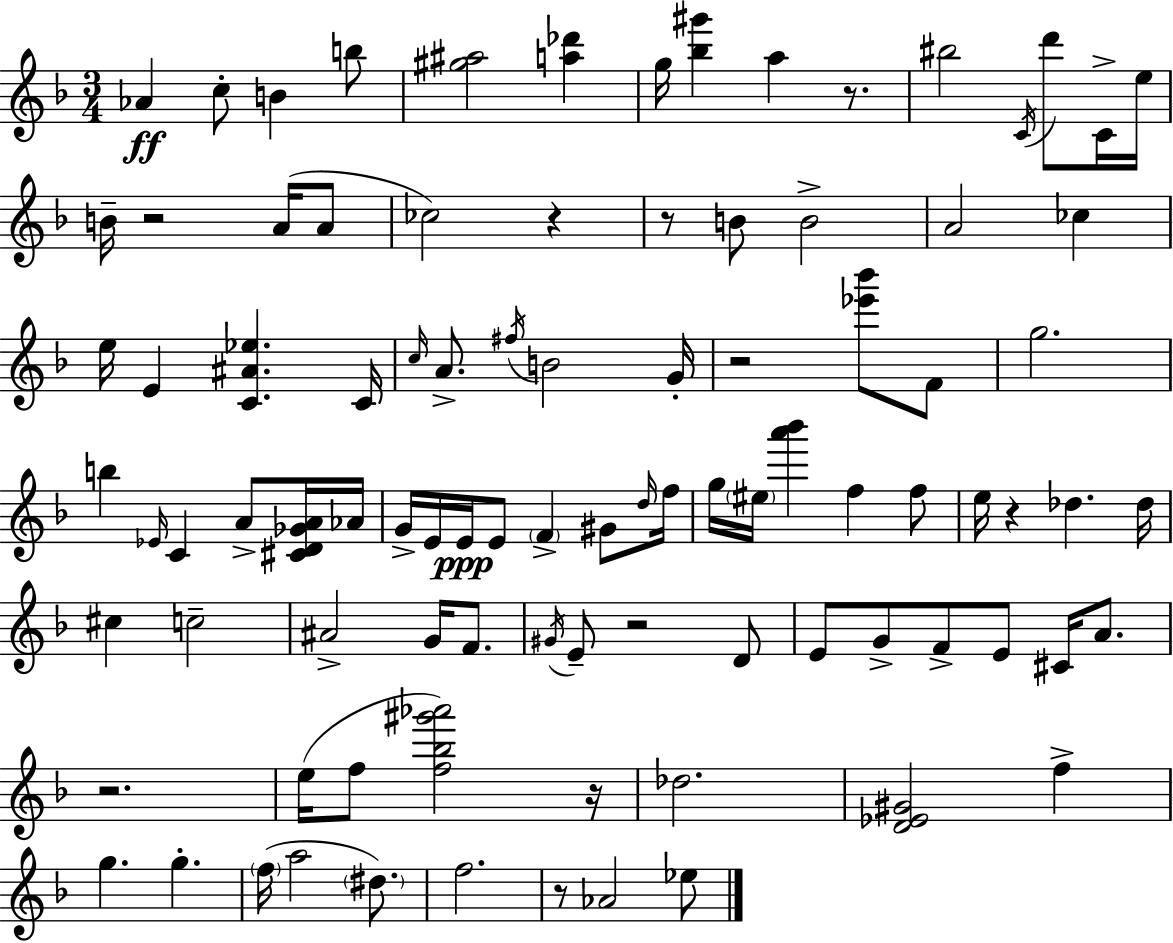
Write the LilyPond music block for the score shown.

{
  \clef treble
  \numericTimeSignature
  \time 3/4
  \key d \minor
  aes'4\ff c''8-. b'4 b''8 | <gis'' ais''>2 <a'' des'''>4 | g''16 <bes'' gis'''>4 a''4 r8. | bis''2 \acciaccatura { c'16 } d'''8 c'16-> e''16 | \break b'16-- r2 a'16( a'8 | ces''2) r4 | r8 b'8 b'2-> | a'2 ces''4 | \break e''16 e'4 <c' ais' ees''>4. c'16 | \grace { c''16 } a'8.-> \acciaccatura { fis''16 } b'2 g'16-. | r2 <ees''' bes'''>8 f'8 | g''2. | \break b''4 \grace { ees'16 } c'4 a'8-> <cis' d' ges' a'>16 aes'16 | g'16-> e'16 e'16\ppp e'8 \parenthesize f'4-> gis'8 \grace { d''16 } f''16 | g''16 \parenthesize eis''16 <a''' bes'''>4 f''4 f''8 | e''16 r4 des''4. des''16 | \break cis''4 c''2-- | ais'2-> g'16 f'8. | \acciaccatura { gis'16 } e'8-- r2 d'8 | e'8 g'8-> f'8-> e'8 cis'16 a'8. | \break r2. | e''16( f''8 <f'' bes'' gis''' aes'''>2) r16 | des''2. | <d' ees' gis'>2 f''4-> | \break g''4. g''4.-. | \parenthesize f''16( a''2 \parenthesize dis''8.) | f''2. | r8 aes'2 ees''8 | \break \bar "|."
}